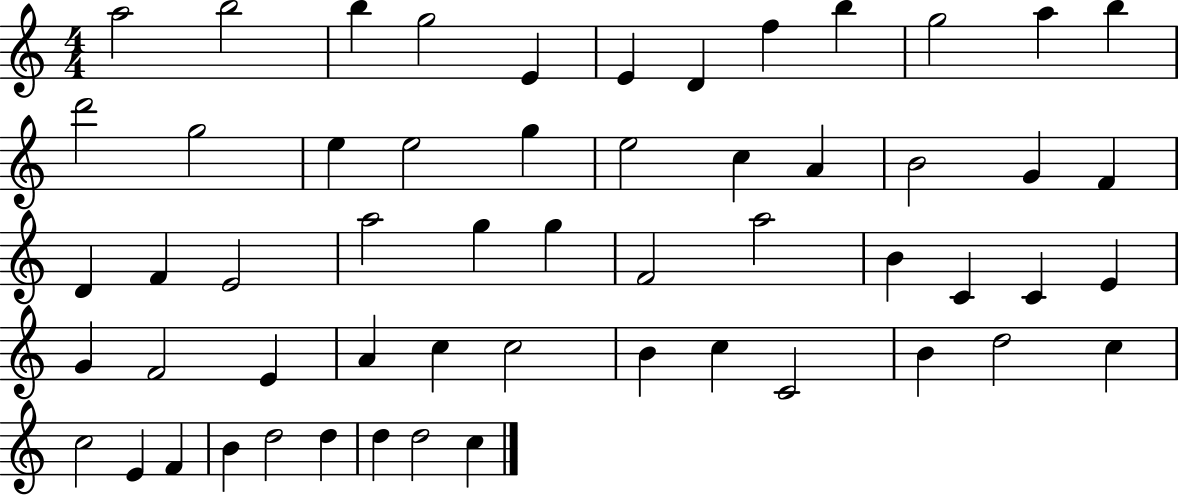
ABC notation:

X:1
T:
M:4/4
L:1/8
K:C
a4 b4 | b2 g4 E2 | E2 D2 f2 b2 | g4 a2 b2 |
d'4 g4 | e2 e4 g2 | e4 c2 A2 | B4 G2 F2 |
D2 F2 E4 | a4 g2 g2 | F4 a4 | B2 C2 C2 E2 |
G2 F4 E2 | A2 c2 c4 | B2 c2 C4 | B2 d4 c2 |
c4 E2 F2 | B2 d4 d2 | d2 d4 c2 |]